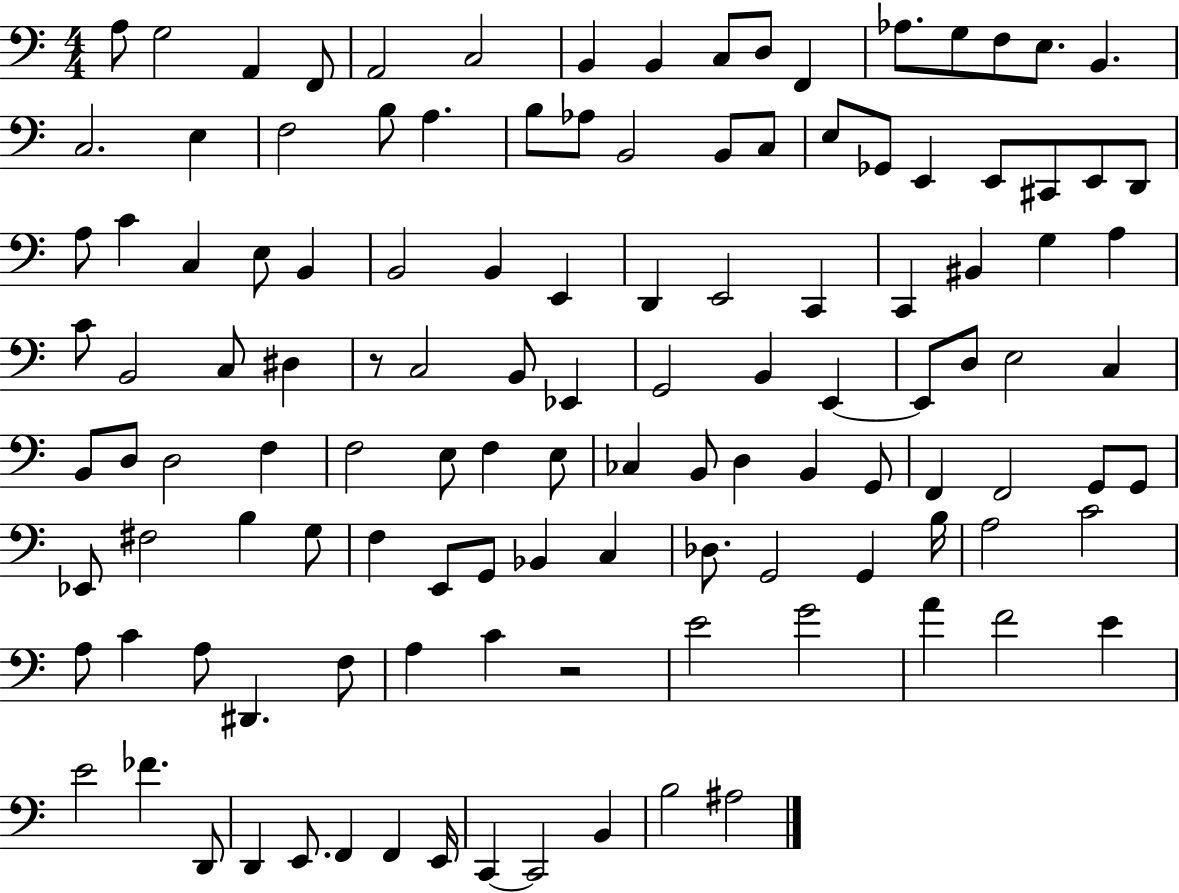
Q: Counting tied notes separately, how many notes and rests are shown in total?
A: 121